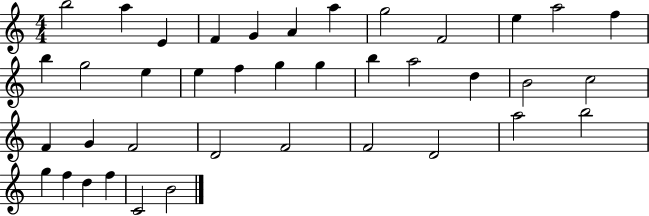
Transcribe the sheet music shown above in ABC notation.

X:1
T:
M:4/4
L:1/8
K:C
b4 a2 E2 | F2 G2 A2 a2 | g4 F4 | e2 a4 f2 |
b2 g4 e2 | e2 f2 g2 g2 | b2 a4 d2 | B4 c4 |
F2 G2 F4 | D4 F4 | F4 D4 | a4 b4 |
g2 f2 d2 f2 | C4 B4 |]